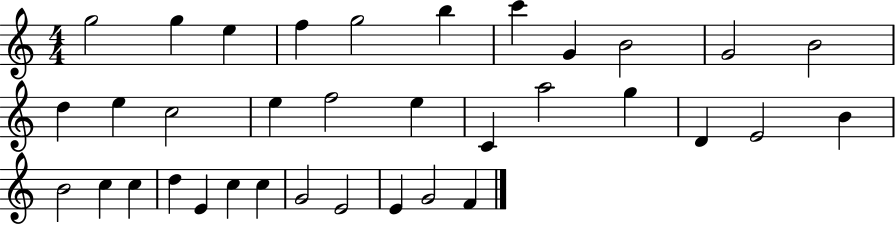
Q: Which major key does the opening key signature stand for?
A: C major